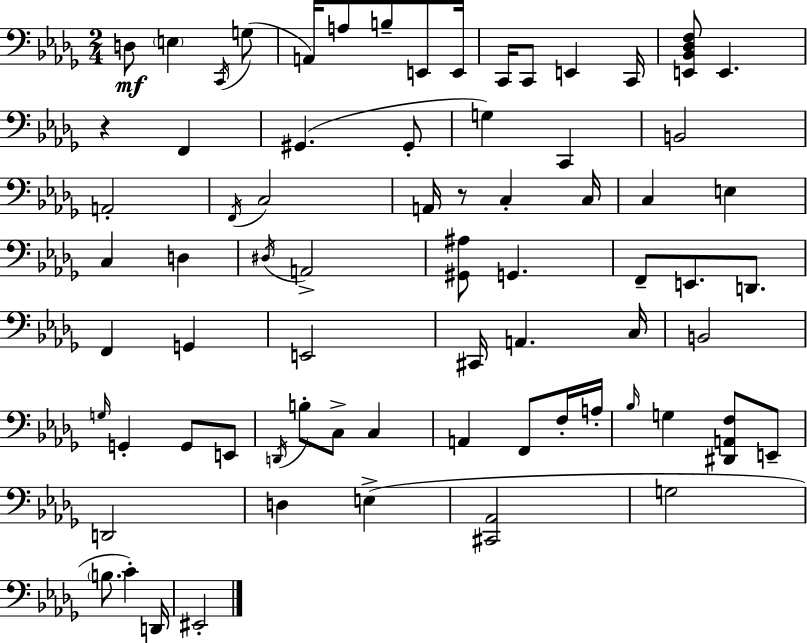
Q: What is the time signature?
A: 2/4